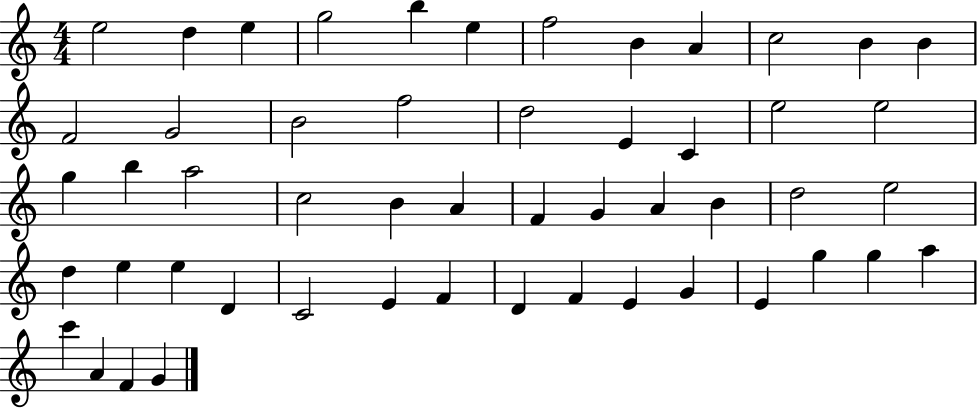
E5/h D5/q E5/q G5/h B5/q E5/q F5/h B4/q A4/q C5/h B4/q B4/q F4/h G4/h B4/h F5/h D5/h E4/q C4/q E5/h E5/h G5/q B5/q A5/h C5/h B4/q A4/q F4/q G4/q A4/q B4/q D5/h E5/h D5/q E5/q E5/q D4/q C4/h E4/q F4/q D4/q F4/q E4/q G4/q E4/q G5/q G5/q A5/q C6/q A4/q F4/q G4/q